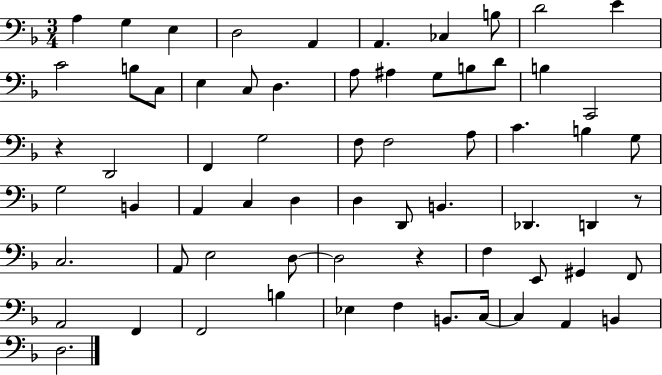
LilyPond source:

{
  \clef bass
  \numericTimeSignature
  \time 3/4
  \key f \major
  a4 g4 e4 | d2 a,4 | a,4. ces4 b8 | d'2 e'4 | \break c'2 b8 c8 | e4 c8 d4. | a8 ais4 g8 b8 d'8 | b4 c,2 | \break r4 d,2 | f,4 g2 | f8 f2 a8 | c'4. b4 g8 | \break g2 b,4 | a,4 c4 d4 | d4 d,8 b,4. | des,4. d,4 r8 | \break c2. | a,8 e2 d8~ | d2 r4 | f4 e,8 gis,4 f,8 | \break a,2 f,4 | f,2 b4 | ees4 f4 b,8. c16~ | c4 a,4 b,4 | \break d2. | \bar "|."
}